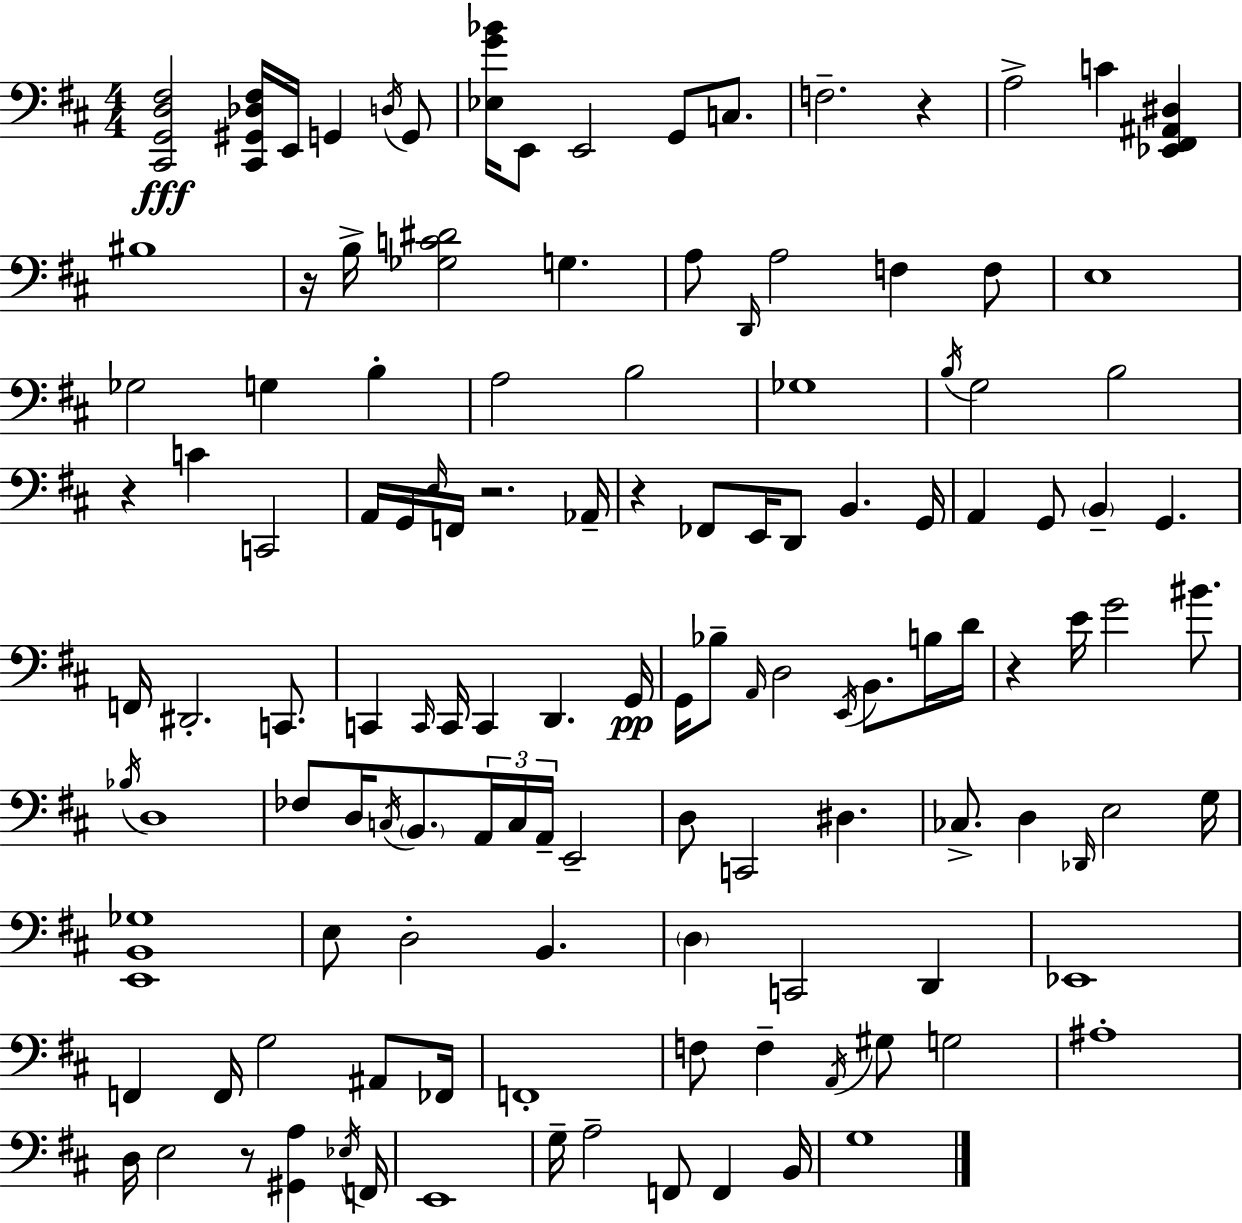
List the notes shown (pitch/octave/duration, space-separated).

[C#2,G2,D3,F#3]/h [C#2,G#2,Db3,F#3]/s E2/s G2/q {D3/s} G2/e [Eb3,G4,Bb4]/s E2/e E2/h G2/e C3/e. F3/h. R/q A3/h C4/q [Eb2,F#2,A#2,D#3]/q B#3/w R/s B3/s [Gb3,C4,D#4]/h G3/q. A3/e {D2/s} A3/h F3/q F3/e E3/w Gb3/h G3/q B3/q A3/h B3/h Gb3/w {B3/s} G3/h B3/h R/q C4/q C2/h A2/s G2/s {E3/s} F2/s R/h. Ab2/s R/q Fb2/e E2/s D2/e B2/q. G2/s A2/q G2/e B2/q G2/q. F2/s D#2/h. C2/e. C2/q {C2/s} C2/s C2/q D2/q. G2/s G2/s Bb3/e {A2/s} D3/h {E2/s} B2/e. B3/s D4/s R/q E4/s G4/h B#4/e. {Bb3/s} D3/w Fb3/e D3/s {C3/s} B2/e. 3(A2/s C3/s A2/s) E2/h D3/e C2/h D#3/q. Cb3/e. D3/q {Db2/s} E3/h G3/s [E2,B2,Gb3]/w E3/e D3/h B2/q. D3/q C2/h D2/q Eb2/w F2/q F2/s G3/h A#2/e Fb2/s F2/w F3/e F3/q {A2/s} G#3/e G3/h A#3/w D3/s E3/h R/e [G#2,A3]/q {Eb3/s} F2/s E2/w G3/s A3/h F2/e F2/q B2/s G3/w